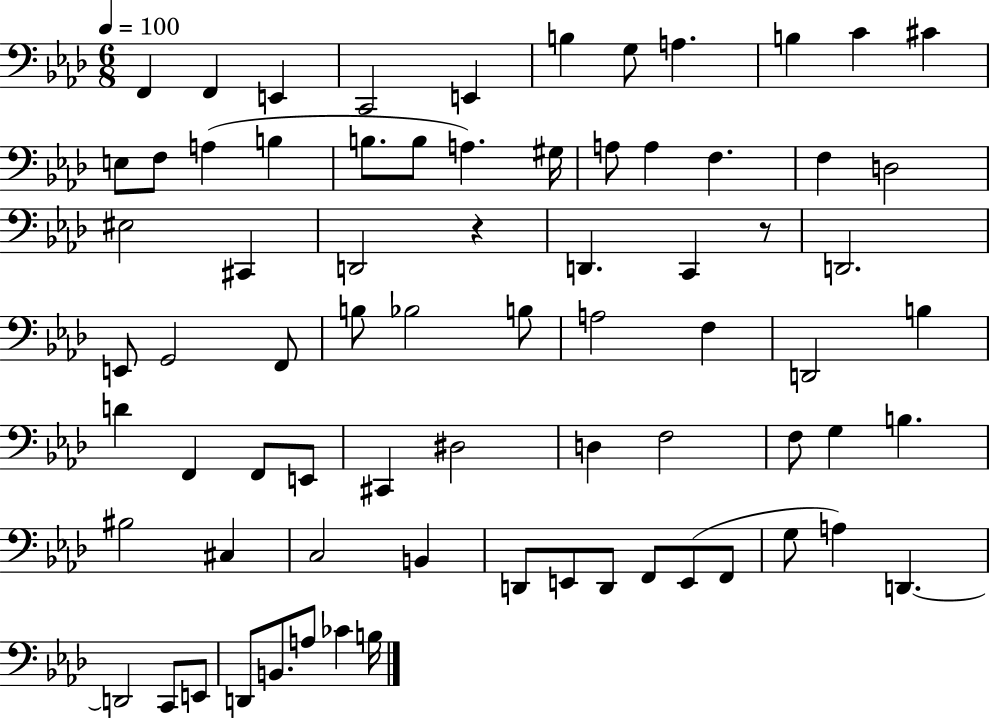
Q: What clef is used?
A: bass